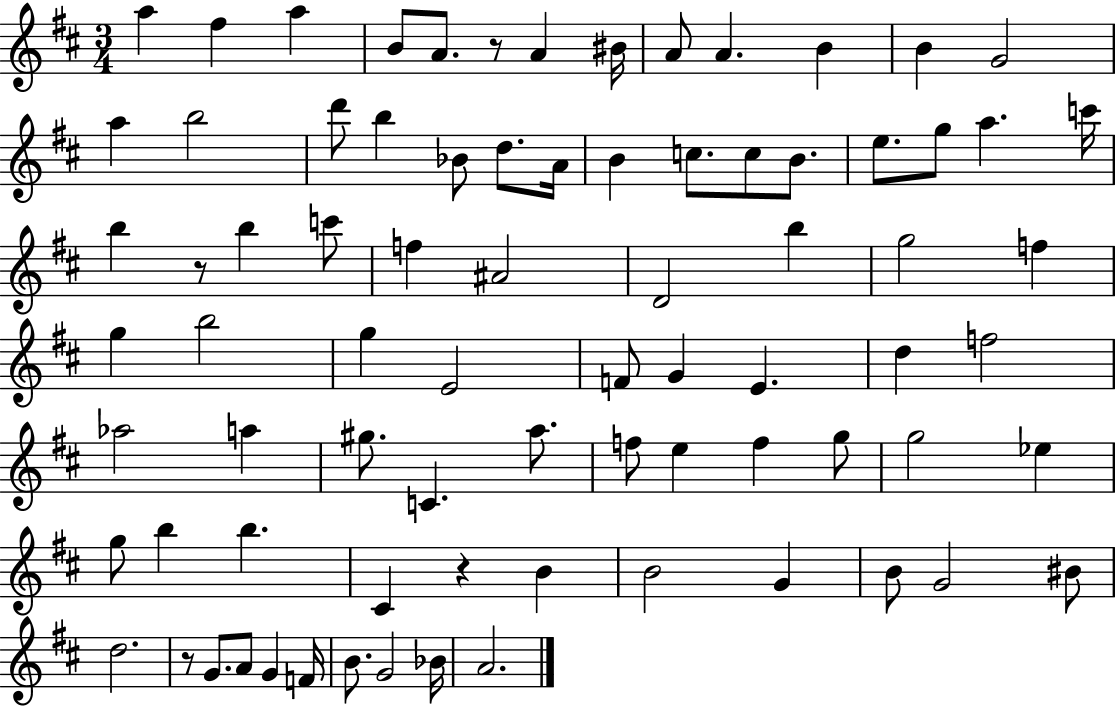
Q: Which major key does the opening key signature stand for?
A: D major